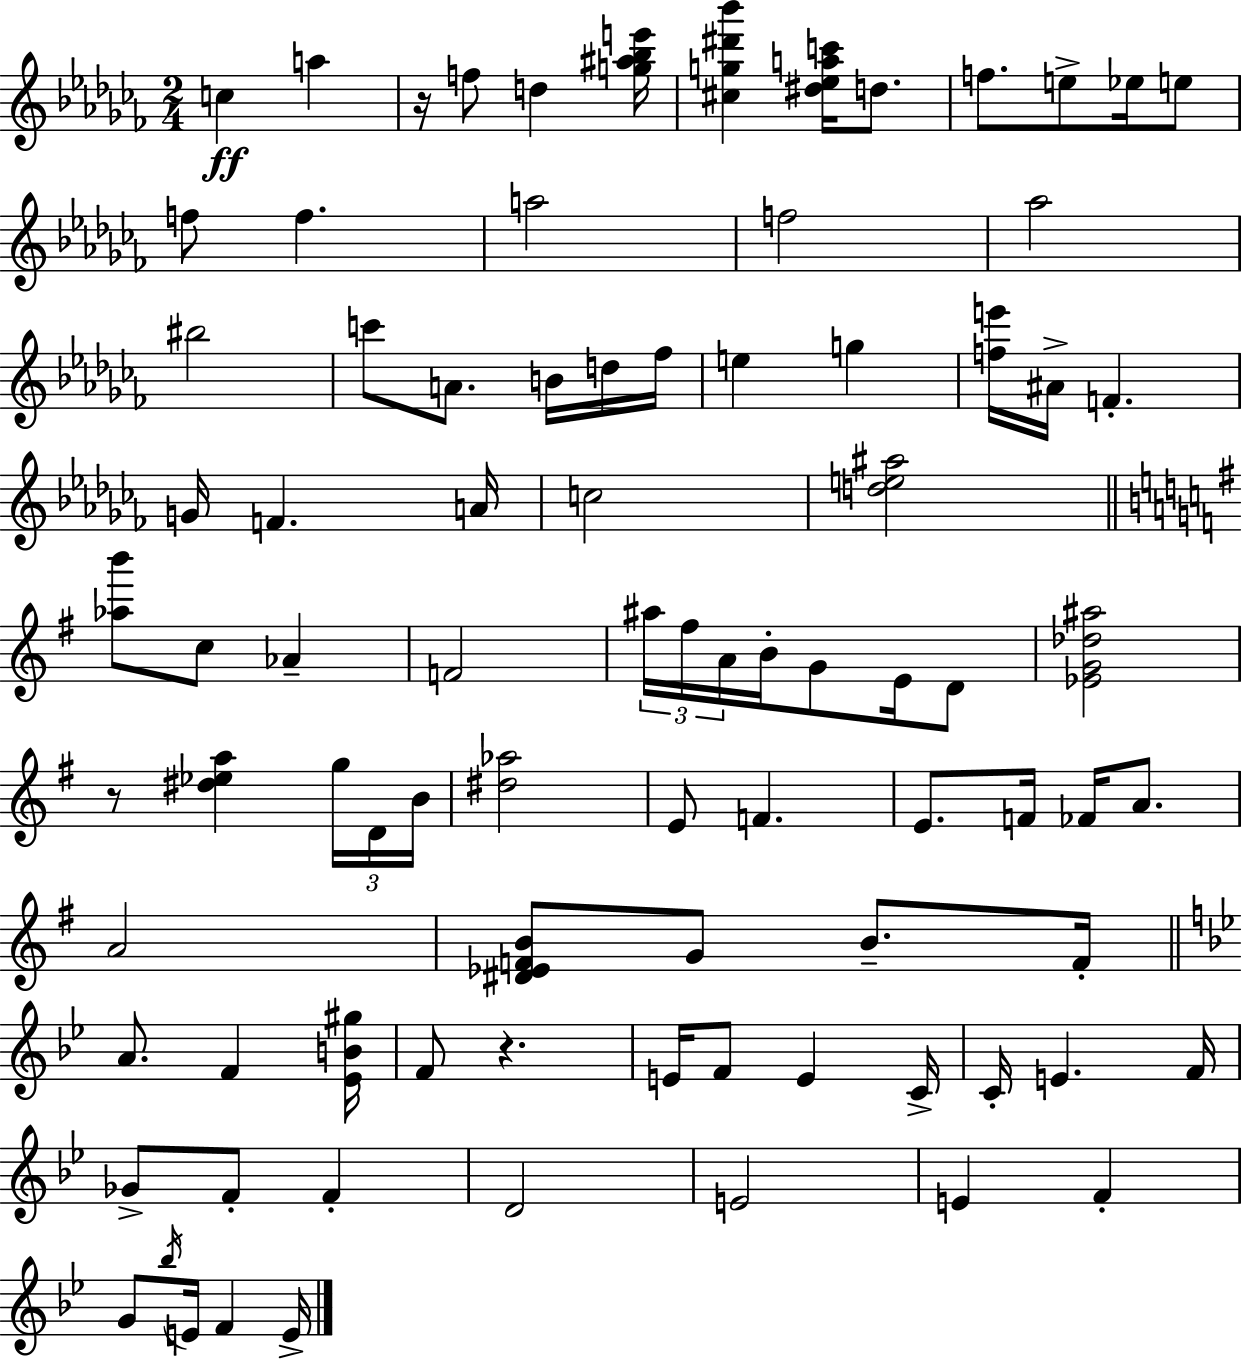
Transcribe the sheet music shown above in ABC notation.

X:1
T:
M:2/4
L:1/8
K:Abm
!ff!=c2 =a2 | z/2 =f =d2 [=g^ab=e']/2 | [^c=g^d'b']2 [^de=a=c']/2 =d3/2 | =f3/2 !accent!=e _e/2 =e |
=f =f3 | =a4 | =f4 | a4 |
^b4 | =c' =A3/2 =B/2 =d/2 f/2 | =e2 =g2 | [=f=e']/2 !accent!^A/2 .=F3 |
=G/2 =F3 =A/2 | =c4 | [=d=e^a]4 ||
K:Em
[_ab'] c !tenuto!_A2 | =F4 | (3^a/2 f/2 =A/2 .B/2 G E/2 D | [_EG_d^a]4 |
z [^d_ea]2 (3g/2 =D/2 B/2 | [^d_a]4 | E =F3 | E3/2 =F/2 _F/2 A3/2 |
A4 | [^D_E=FB] G !tenuto!B3/2 .=F/2 ||
K:Bb
A3/2 F2 [E=B^g]/2 | F z3 | =E/2 F =E2 !accent!C/2 | .C/2 =E3 F/2 |
!accent!_G .F .F2 | D4 | =E4 | =E2 .F2 |
G {/b/2} =E/2 F2 !accent!=E/2 |]